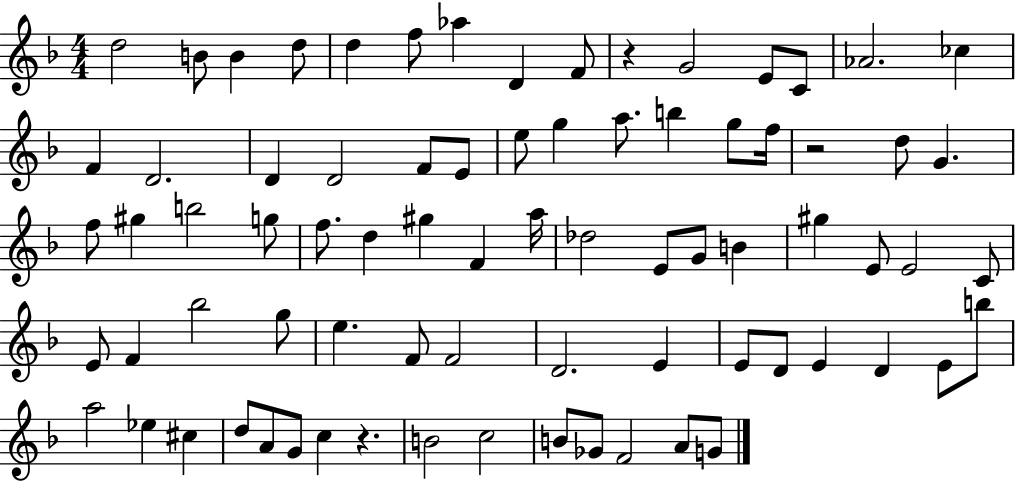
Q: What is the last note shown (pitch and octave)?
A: G4